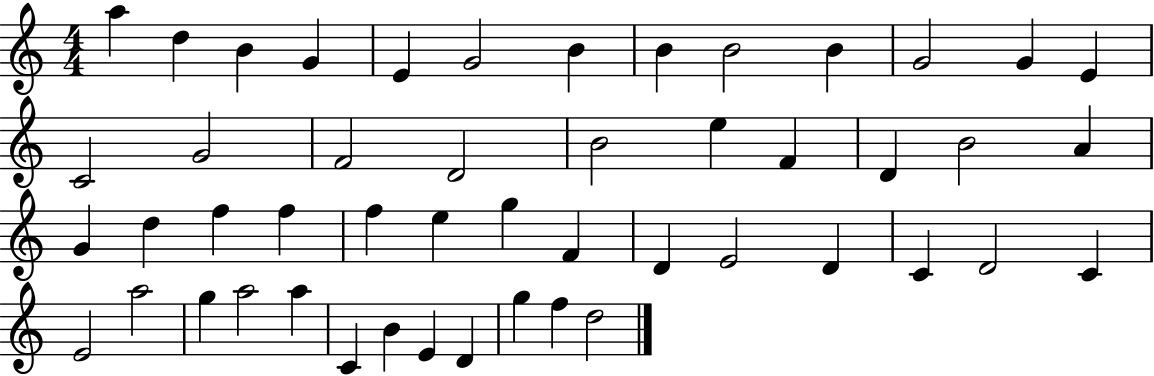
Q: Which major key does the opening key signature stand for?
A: C major